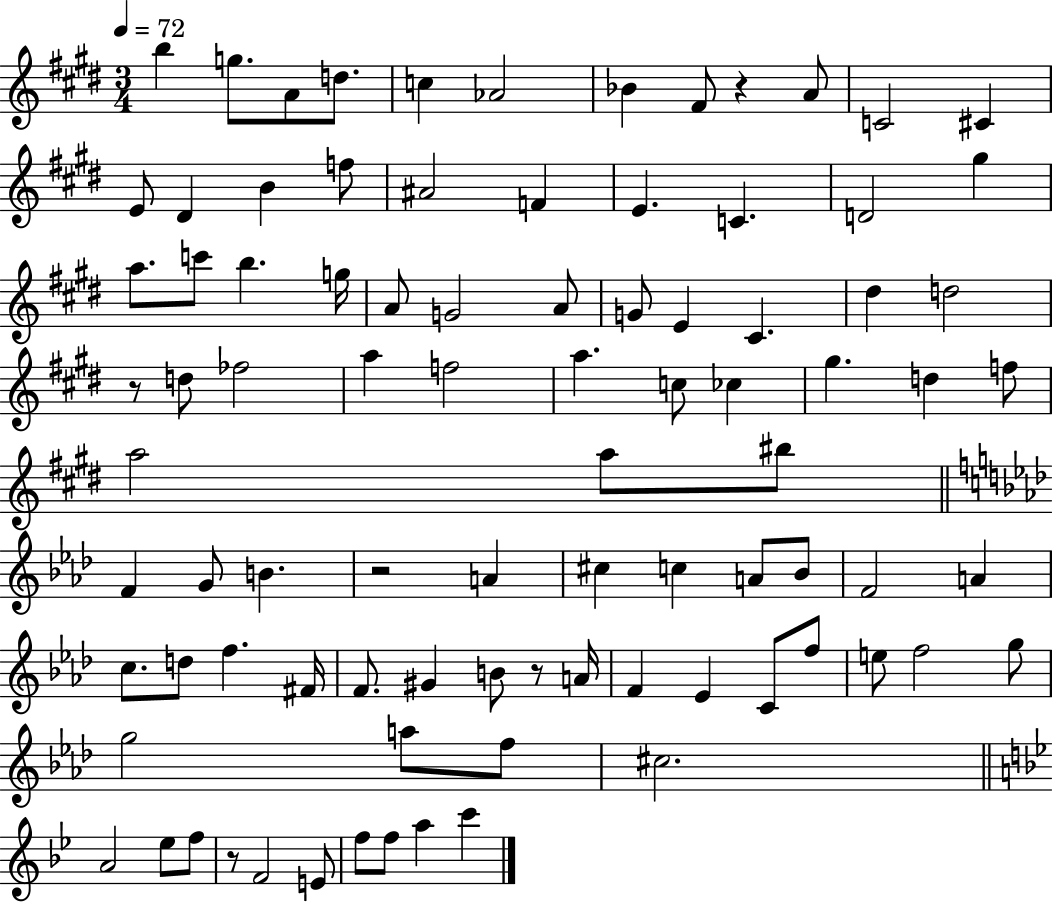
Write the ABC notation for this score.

X:1
T:
M:3/4
L:1/8
Q:1/4=72
K:E
b2 =g3/2 A =d3/2 | =c2 _A4 | _B2 F z2 A | =C4 ^C2 |
E D2 B2 =f | ^A4 =F2 | E3 =C3 | =D4 g2 |
a3/2 =c' b3 =g/2 | A =G4 A | =G E2 C3 | d2 =d4 |
z =d _f4 | a2 =f4 | a3 =c _c2 | g3 =d2 =f |
a4 a ^b ||
K:Ab
F2 G =B3 | z4 =A2 | ^c2 =c2 =A B | F4 =A2 |
c3/2 =d f3 ^F/2 | F3/2 ^G2 =B z =A/2 | F2 E2 C f | =e f4 g |
g4 =a f | ^c6 ||
K:Bb
A4 e f | z F4 =E | f f a2 c'2 |]